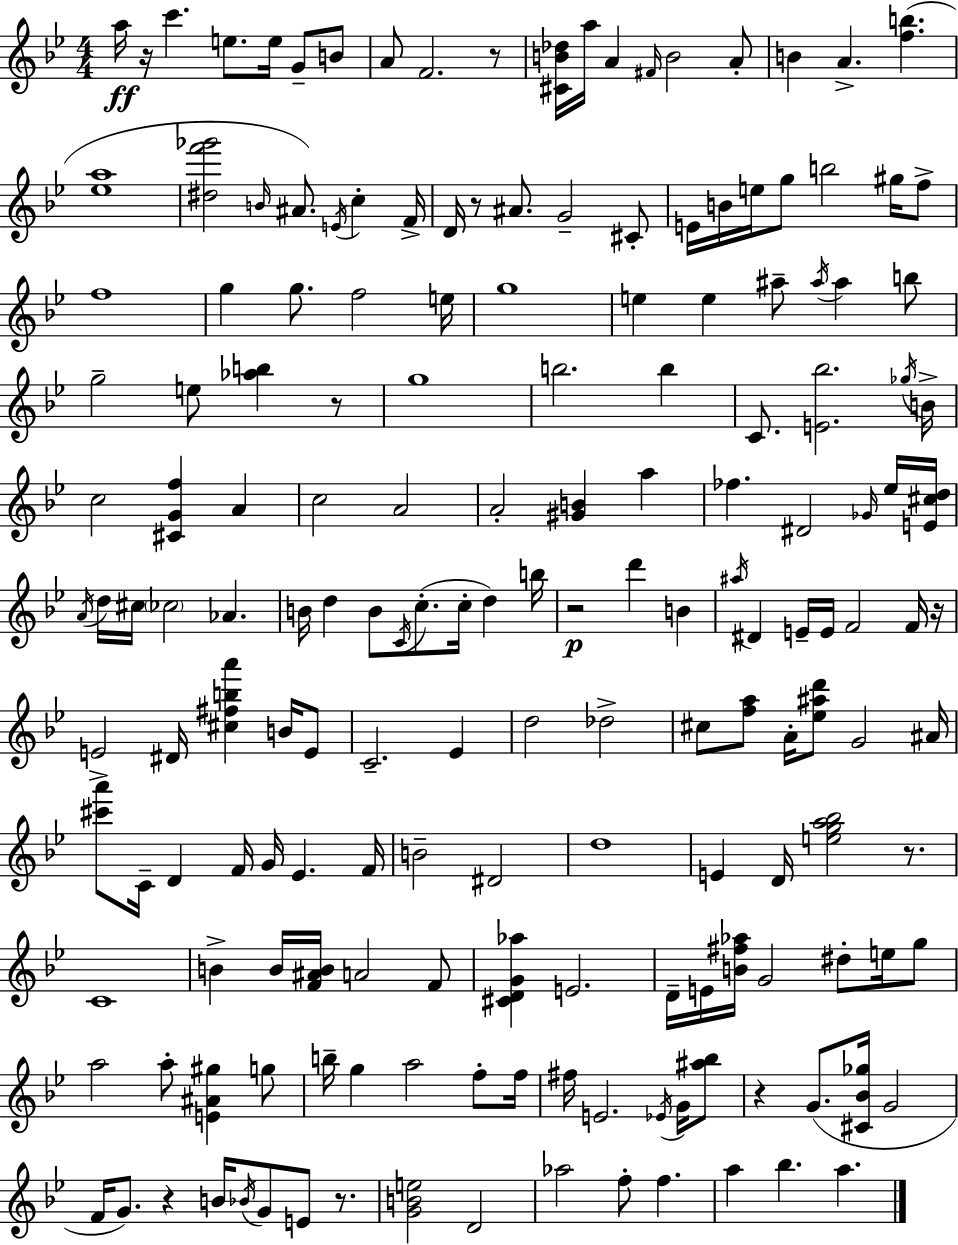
{
  \clef treble
  \numericTimeSignature
  \time 4/4
  \key g \minor
  a''16\ff r16 c'''4. e''8. e''16 g'8-- b'8 | a'8 f'2. r8 | <cis' b' des''>16 a''16 a'4 \grace { fis'16 } b'2 a'8-. | b'4 a'4.-> <f'' b''>4.( | \break <ees'' a''>1 | <dis'' f''' ges'''>2 \grace { b'16 } ais'8.) \acciaccatura { e'16 } c''4-. f'16-> | d'16 r8 ais'8. g'2-- cis'8-. | e'16 b'16 e''16 g''8 b''2 gis''16 f''8-> | \break f''1 | g''4 g''8. f''2 e''16 | g''1 | e''4 e''4 ais''8-- \acciaccatura { ais''16 } ais''4 b''8 | \break g''2-- e''8 <aes'' b''>4 r8 | g''1 | b''2. b''4 | c'8. <e' bes''>2. \acciaccatura { ges''16 } b'16-> | \break c''2 <cis' g' f''>4 a'4 | c''2 a'2 | a'2-. <gis' b'>4 a''4 | fes''4. dis'2 \grace { ges'16 } ees''16 <e' cis'' d''>16 | \break \acciaccatura { a'16 } d''16 cis''16 \parenthesize ces''2 aes'4. | b'16 d''4 b'8 \acciaccatura { c'16 } c''8.-.( c''16-. d''4) b''16 | r2\p d'''4 b'4 | \acciaccatura { ais''16 } dis'4 e'16-- e'16 f'2 f'16 r16 | \break e'2-> dis'16 <cis'' fis'' b'' a'''>4 b'16 e'8 | c'2.-- ees'4 | d''2 des''2-> | cis''8 <f'' a''>8 a'16-. <ees'' ais'' d'''>8 g'2 ais'16 | \break <cis''' a'''>8 c'16-- d'4 f'16 g'16 ees'4. f'16 | b'2-- dis'2 | d''1 | e'4 d'16 <e'' g'' a'' bes''>2 r8. | \break c'1 | b'4-> b'16 <f' ais' b'>16 a'2 f'8 | <cis' d' g' aes''>4 e'2. | d'16-- e'16 <b' fis'' aes''>16 g'2 dis''8-. e''16 g''8 | \break a''2 a''8-. <e' ais' gis''>4 g''8 | b''16-- g''4 a''2 f''8-. f''16 | fis''16 e'2. \acciaccatura { ees'16 } g'16 <ais'' bes''>8 | r4 g'8.( <cis' bes' ges''>16 g'2 | \break f'16 g'8.) r4 b'16 \acciaccatura { bes'16 } g'8 e'8 r8. | <g' b' e''>2 d'2 | aes''2 f''8-. f''4. | a''4 bes''4. a''4. | \break \bar "|."
}